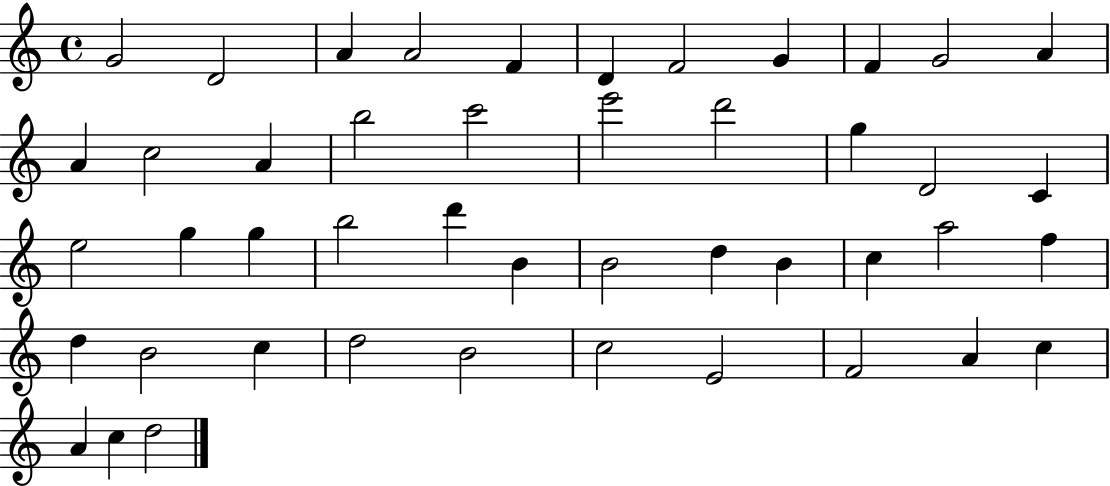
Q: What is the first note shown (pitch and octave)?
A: G4